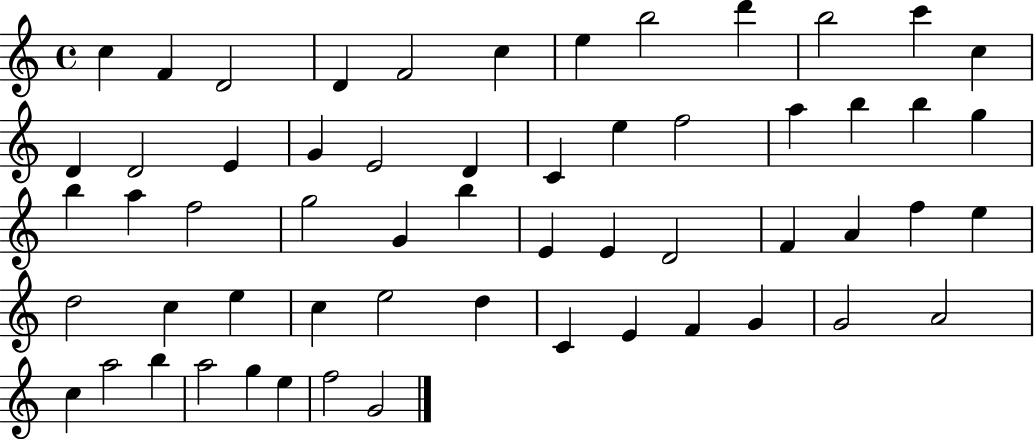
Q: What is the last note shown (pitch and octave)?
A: G4